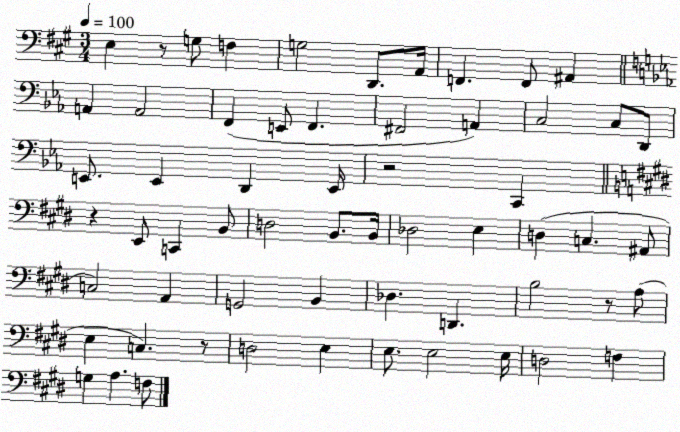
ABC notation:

X:1
T:
M:3/4
L:1/8
Q:1/4=100
K:A clef=bass
E,2 z =G, =F,2 | =G,4 D,,3/2 A,,/2 | =F,,3 =F,, ^A,,2 ||
K:Eb clef=bass
=A,,2 =A,,4 | (F,,2 =E,, F,,3 | ^F,,4 =A,,2) | C,4 C, D,, |
=E,,3/2 =E,,2 D,,2 =E,,/2 | z4 C,,2 ||
K:E clef=bass
z2 E,, =C,,2 B,, | =D,4 B,,3/2 B,,/2 | _D,4 E,2 | (=D,2 =C,3 ^A,, |
=C,4) A,,2 | =G,,4 B,,2 | _D,3 =D,,3 | B,4 z (A, |
E,2 =C,3) z | =D,4 E,2 | E,3/2 E,4 E,/2 | =D,4 =F,2 |
=G,2 A,3 =F, |]